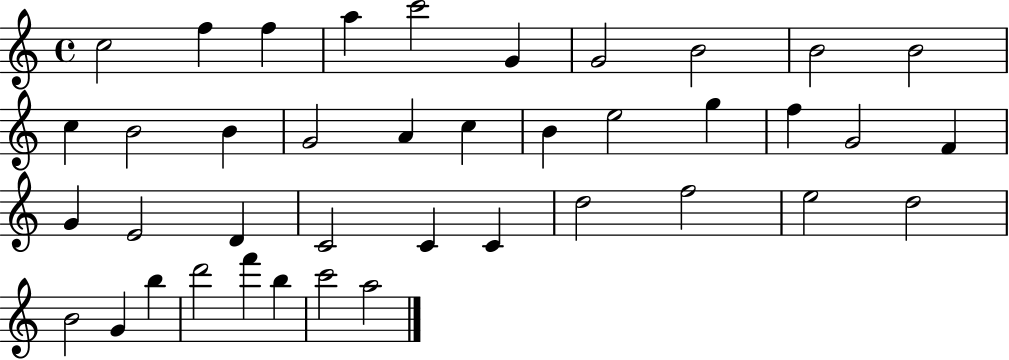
C5/h F5/q F5/q A5/q C6/h G4/q G4/h B4/h B4/h B4/h C5/q B4/h B4/q G4/h A4/q C5/q B4/q E5/h G5/q F5/q G4/h F4/q G4/q E4/h D4/q C4/h C4/q C4/q D5/h F5/h E5/h D5/h B4/h G4/q B5/q D6/h F6/q B5/q C6/h A5/h